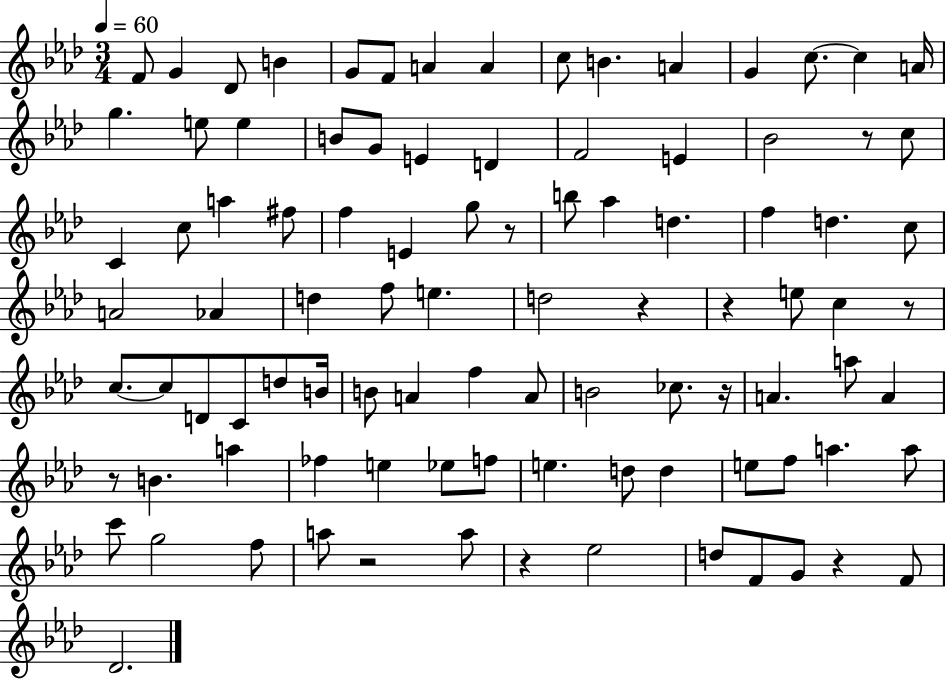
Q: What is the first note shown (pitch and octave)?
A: F4